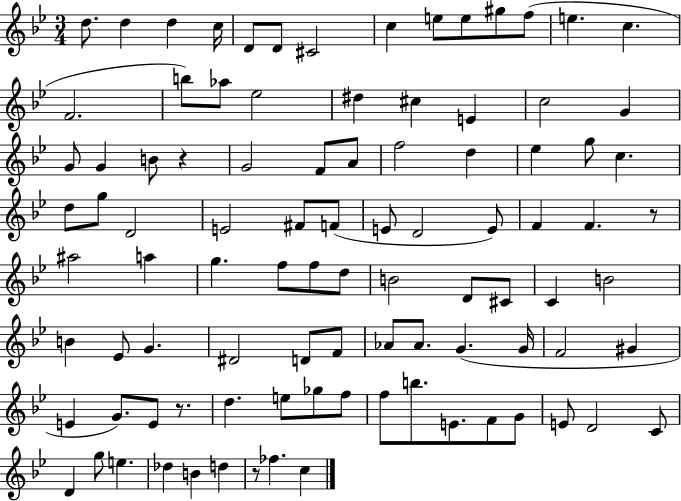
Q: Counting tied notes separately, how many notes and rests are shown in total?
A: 95